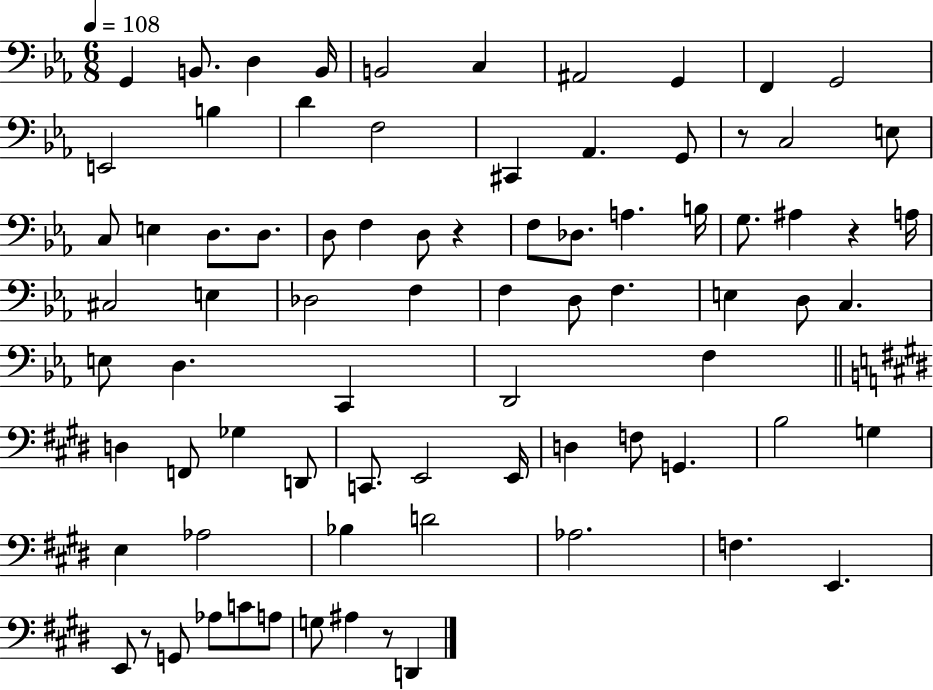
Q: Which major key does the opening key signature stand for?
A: Eb major